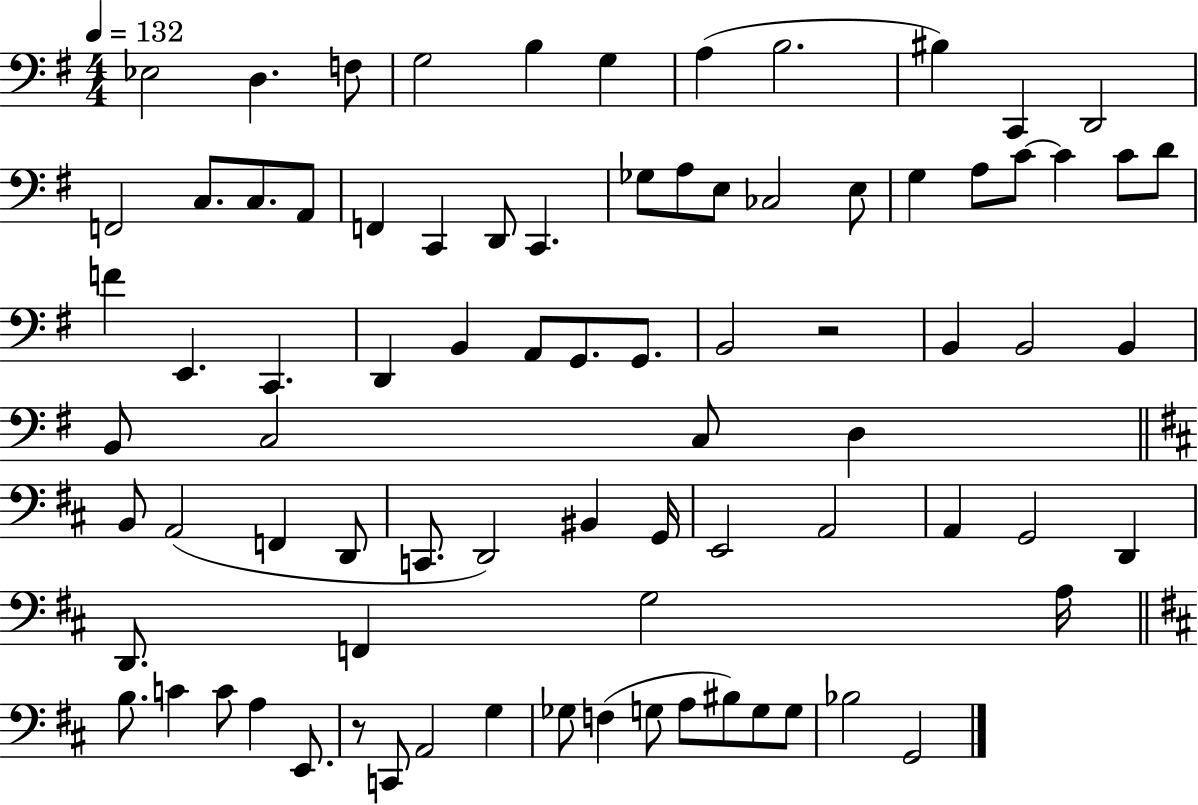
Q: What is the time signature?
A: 4/4